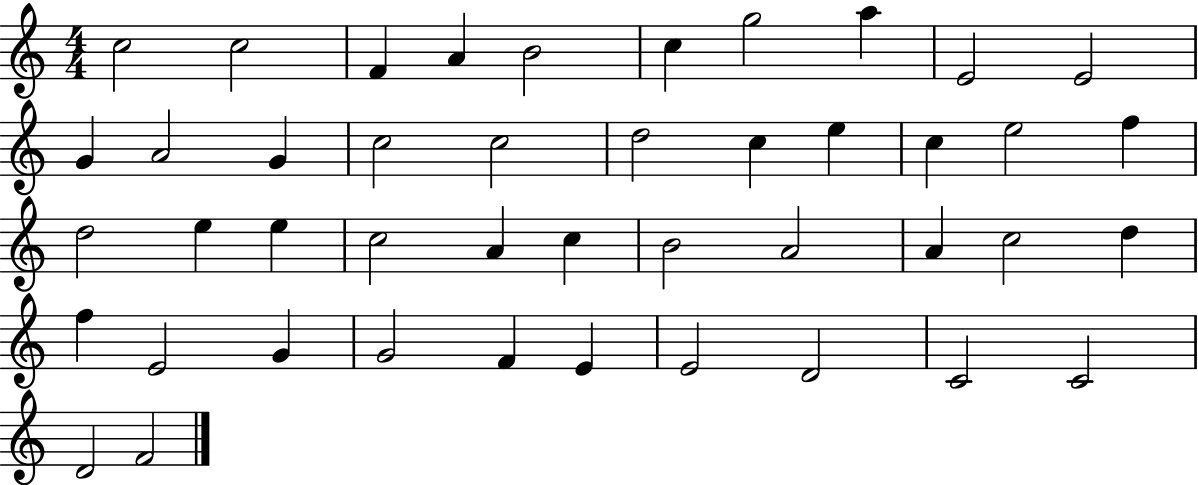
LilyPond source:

{
  \clef treble
  \numericTimeSignature
  \time 4/4
  \key c \major
  c''2 c''2 | f'4 a'4 b'2 | c''4 g''2 a''4 | e'2 e'2 | \break g'4 a'2 g'4 | c''2 c''2 | d''2 c''4 e''4 | c''4 e''2 f''4 | \break d''2 e''4 e''4 | c''2 a'4 c''4 | b'2 a'2 | a'4 c''2 d''4 | \break f''4 e'2 g'4 | g'2 f'4 e'4 | e'2 d'2 | c'2 c'2 | \break d'2 f'2 | \bar "|."
}